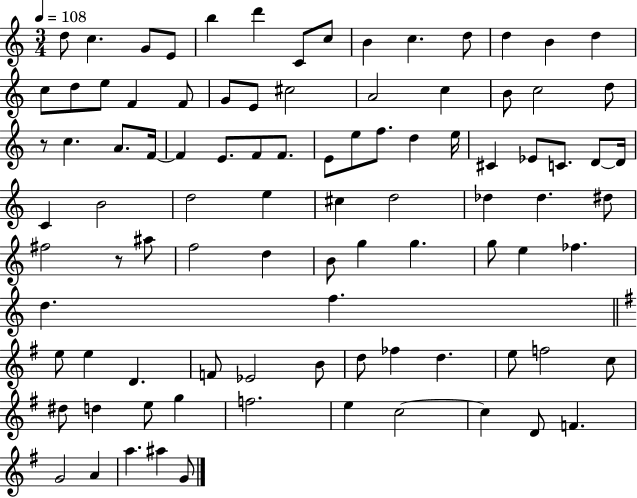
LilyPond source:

{
  \clef treble
  \numericTimeSignature
  \time 3/4
  \key c \major
  \tempo 4 = 108
  d''8 c''4. g'8 e'8 | b''4 d'''4 c'8 c''8 | b'4 c''4. d''8 | d''4 b'4 d''4 | \break c''8 d''8 e''8 f'4 f'8 | g'8 e'8 cis''2 | a'2 c''4 | b'8 c''2 d''8 | \break r8 c''4. a'8. f'16~ | f'4 e'8. f'8 f'8. | e'8 e''8 f''8. d''4 e''16 | cis'4 ees'8 c'8. d'8~ d'16 | \break c'4 b'2 | d''2 e''4 | cis''4 d''2 | des''4 des''4. dis''8 | \break fis''2 r8 ais''8 | f''2 d''4 | b'8 g''4 g''4. | g''8 e''4 fes''4. | \break d''4. f''4. | \bar "||" \break \key e \minor e''8 e''4 d'4. | f'8 ees'2 b'8 | d''8 fes''4 d''4. | e''8 f''2 c''8 | \break dis''8 d''4 e''8 g''4 | f''2. | e''4 c''2~ | c''4 d'8 f'4. | \break g'2 a'4 | a''4. ais''4 g'8 | \bar "|."
}